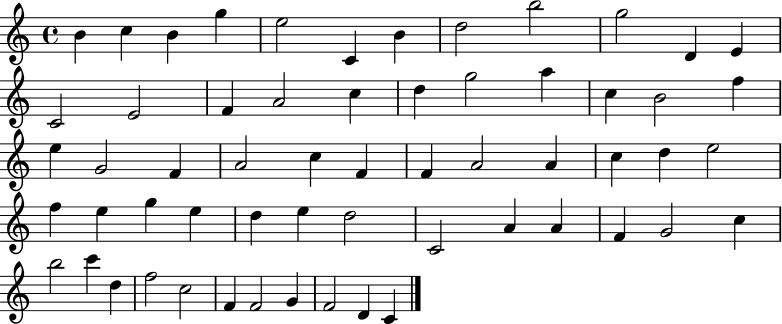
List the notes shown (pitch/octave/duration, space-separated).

B4/q C5/q B4/q G5/q E5/h C4/q B4/q D5/h B5/h G5/h D4/q E4/q C4/h E4/h F4/q A4/h C5/q D5/q G5/h A5/q C5/q B4/h F5/q E5/q G4/h F4/q A4/h C5/q F4/q F4/q A4/h A4/q C5/q D5/q E5/h F5/q E5/q G5/q E5/q D5/q E5/q D5/h C4/h A4/q A4/q F4/q G4/h C5/q B5/h C6/q D5/q F5/h C5/h F4/q F4/h G4/q F4/h D4/q C4/q